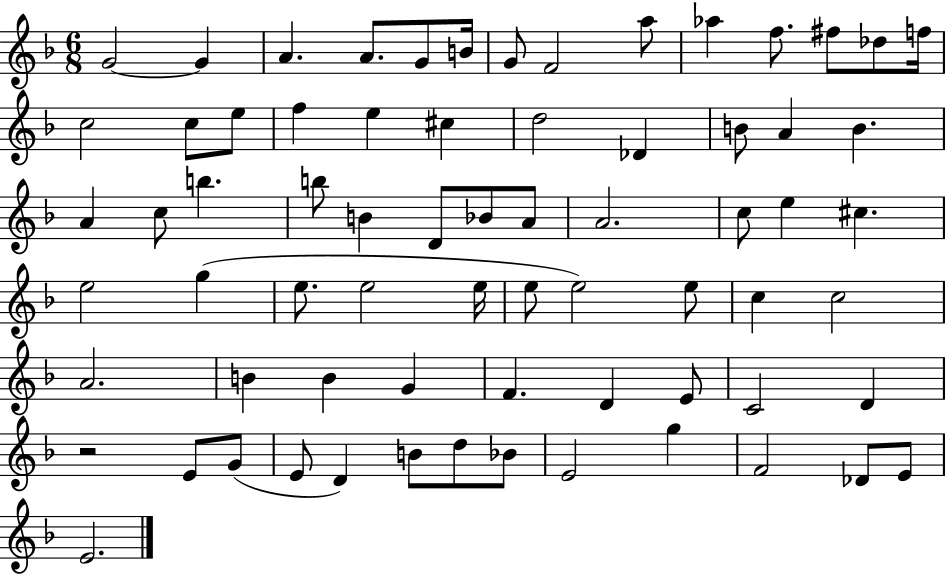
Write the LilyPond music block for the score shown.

{
  \clef treble
  \numericTimeSignature
  \time 6/8
  \key f \major
  g'2~ g'4 | a'4. a'8. g'8 b'16 | g'8 f'2 a''8 | aes''4 f''8. fis''8 des''8 f''16 | \break c''2 c''8 e''8 | f''4 e''4 cis''4 | d''2 des'4 | b'8 a'4 b'4. | \break a'4 c''8 b''4. | b''8 b'4 d'8 bes'8 a'8 | a'2. | c''8 e''4 cis''4. | \break e''2 g''4( | e''8. e''2 e''16 | e''8 e''2) e''8 | c''4 c''2 | \break a'2. | b'4 b'4 g'4 | f'4. d'4 e'8 | c'2 d'4 | \break r2 e'8 g'8( | e'8 d'4) b'8 d''8 bes'8 | e'2 g''4 | f'2 des'8 e'8 | \break e'2. | \bar "|."
}